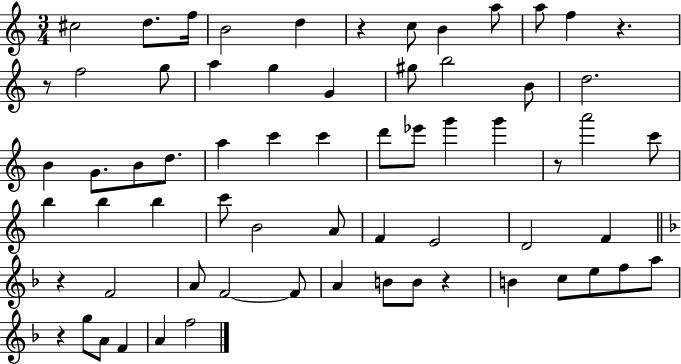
{
  \clef treble
  \numericTimeSignature
  \time 3/4
  \key c \major
  cis''2 d''8. f''16 | b'2 d''4 | r4 c''8 b'4 a''8 | a''8 f''4 r4. | \break r8 f''2 g''8 | a''4 g''4 g'4 | gis''8 b''2 b'8 | d''2. | \break b'4 g'8. b'8 d''8. | a''4 c'''4 c'''4 | d'''8 ees'''8 g'''4 g'''4 | r8 a'''2 c'''8 | \break b''4 b''4 b''4 | c'''8 b'2 a'8 | f'4 e'2 | d'2 f'4 | \break \bar "||" \break \key f \major r4 f'2 | a'8 f'2~ f'8 | a'4 b'8 b'8 r4 | b'4 c''8 e''8 f''8 a''8 | \break r4 g''8 a'8 f'4 | a'4 f''2 | \bar "|."
}